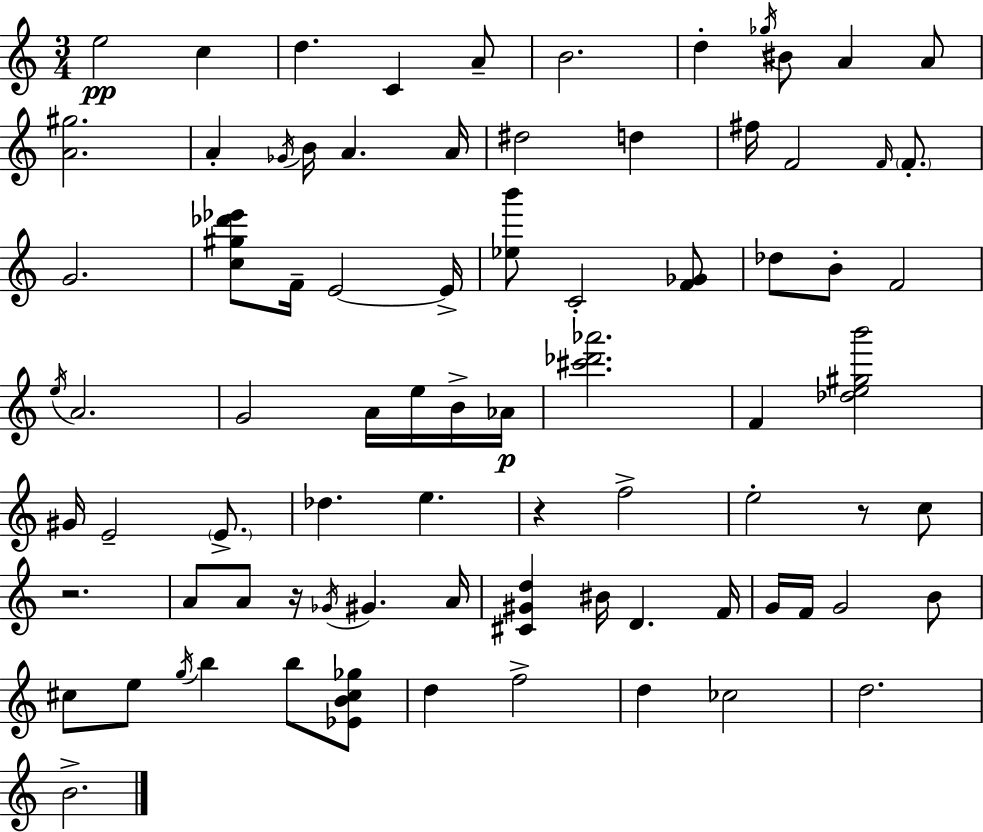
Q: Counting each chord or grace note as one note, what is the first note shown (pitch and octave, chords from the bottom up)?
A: E5